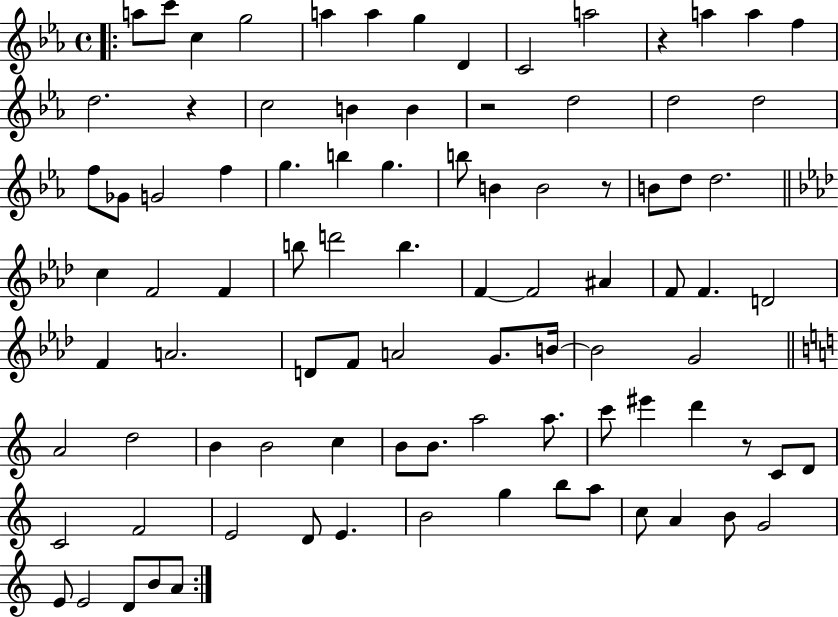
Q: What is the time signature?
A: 4/4